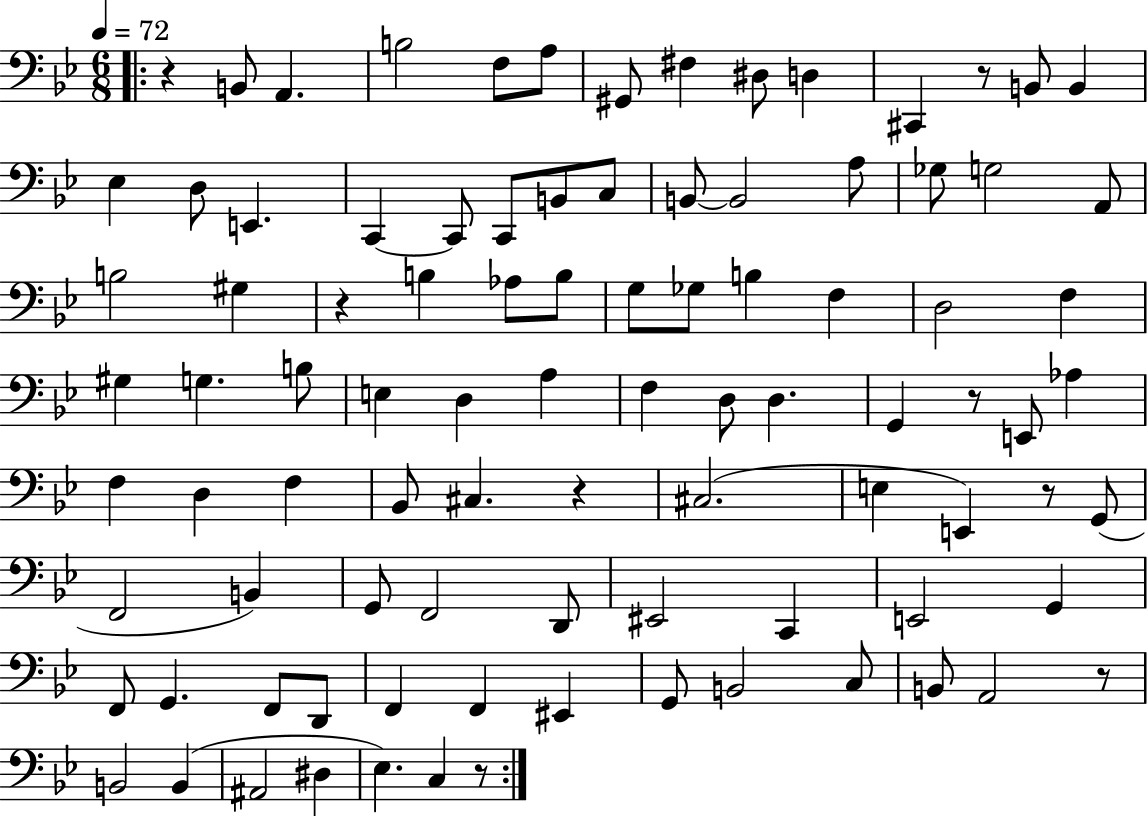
X:1
T:
M:6/8
L:1/8
Q:1/4=72
K:Bb clef=bass
|: z2 =B,, A,,3 | =B,4 F, A, | ^G,, ^F,2 ^D, =D,2 | ^C,,2 z =B,, =B,,2 |
E,2 D, =E,,3 | C,,2- C,, C,, =B,, C, | =B,,- =B,,4 A, | _G, =G,4 A,, |
=B,4 ^G,2 | z2 =B,2 _A, =B, | G, _G, =B,2 F,2 | D,4 F,2 |
^G,2 =G,3 =B, | =E,2 D,2 A,2 | F,2 D, D,3 | G,,2 z =E,, _A,2 |
F,2 D,2 F,2 | B,, ^C,3 z2 | (^C,6 | =E,2 =E,,2) z (G,, |
F,,4 =B,,2) | G,, F,,4 D,, | ^E,,4 C,,2 | =E,,4 G,,2 |
F,, G,,3 F,, D,, | F,,2 F,,2 ^E,,2 | G,, =B,,4 C, | =B,, A,,4 z |
=B,,4 (=B,,2 | ^A,,4 ^D,2 | E,3) C,2 z :|